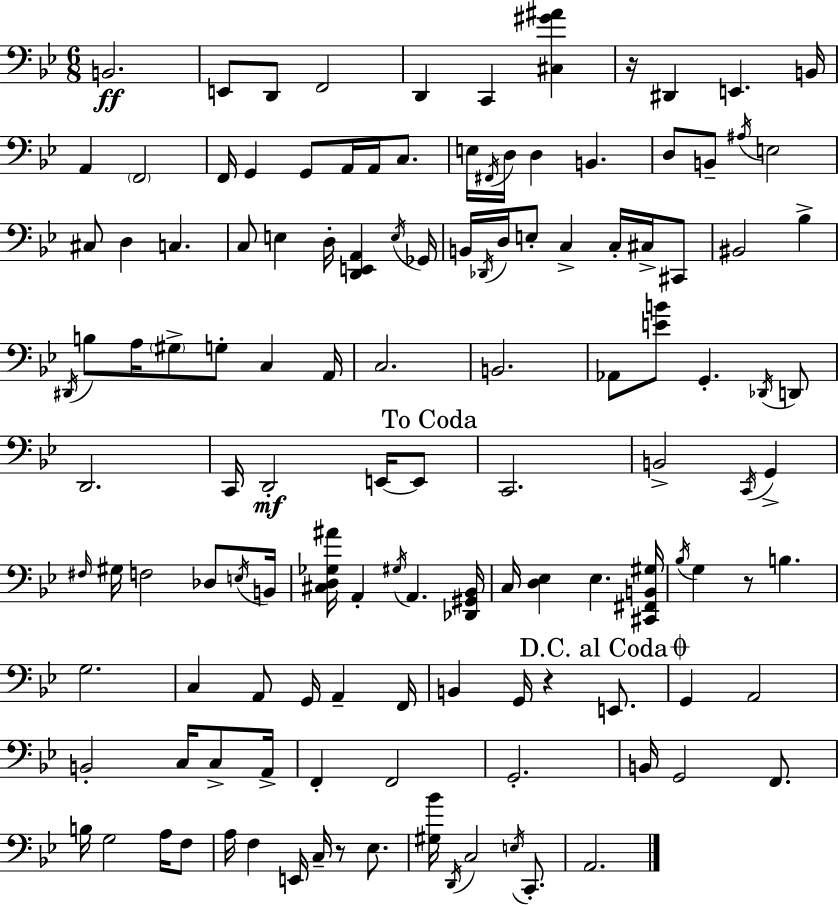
{
  \clef bass
  \numericTimeSignature
  \time 6/8
  \key g \minor
  b,2.\ff | e,8 d,8 f,2 | d,4 c,4 <cis gis' ais'>4 | r16 dis,4 e,4. b,16 | \break a,4 \parenthesize f,2 | f,16 g,4 g,8 a,16 a,16 c8. | e16 \acciaccatura { fis,16 } d16 d4 b,4. | d8 b,8-- \acciaccatura { ais16 } e2 | \break cis8 d4 c4. | c8 e4 d16-. <d, e, a,>4 \acciaccatura { e16 } ges,16 | b,16 \acciaccatura { des,16 } d16 e8-. c4-> c16-. cis16-> cis,8 | bis,2 bes4-> | \break \acciaccatura { dis,16 } b8 a16 \parenthesize gis8-> g8-. c4 a,16 | c2. | b,2. | aes,8 <e' b'>8 g,4.-. \acciaccatura { des,16 } d,8 | \break d,2. | c,16 d,2-.\mf e,16~ e,8 | \once \override Score.RehearsalMark.break-visibility = #begin-of-line-invisible \once \override Score.RehearsalMark.self-alignment-X = #RIGHT \mark "To Coda" c,2. | b,2-> \acciaccatura { c,16 } g,4-> | \break \grace { fis16 } gis16 f2 des8 \acciaccatura { e16 } b,16 | <cis d ges ais'>16 a,4-. \acciaccatura { gis16 } a,4. <des, gis, bes,>16 | c16 <d ees>4 ees4. <cis, fis, b, gis>16 | \acciaccatura { bes16 } g4 r8 b4. | \break g2. | c4 a,8 g,16 a,4-- f,16 | b,4 g,16 r4 e,8. | \once \override Score.RehearsalMark.break-visibility = #begin-of-line-invisible \once \override Score.RehearsalMark.self-alignment-X = #RIGHT \mark "D.C. al Coda" <>^\markup { \musicglyph "scripts.coda" } g,4 a,2 | \break b,2-. c16 c8-> a,16-> | f,4-. f,2 | g,2.-. | b,16 g,2 f,8. | \break b16 g2 a16 f8 | a16 f4 e,16 c16-- r8 ees8. | <gis bes'>16 \acciaccatura { d,16 } c2 \acciaccatura { e16 } c,8.-. | a,2. | \break \bar "|."
}